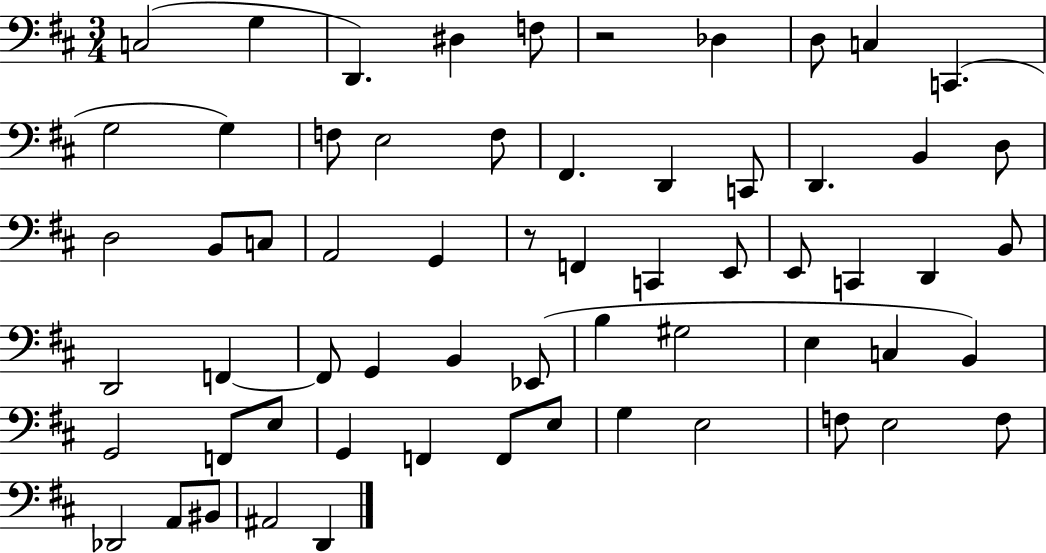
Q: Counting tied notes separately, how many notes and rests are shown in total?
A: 62